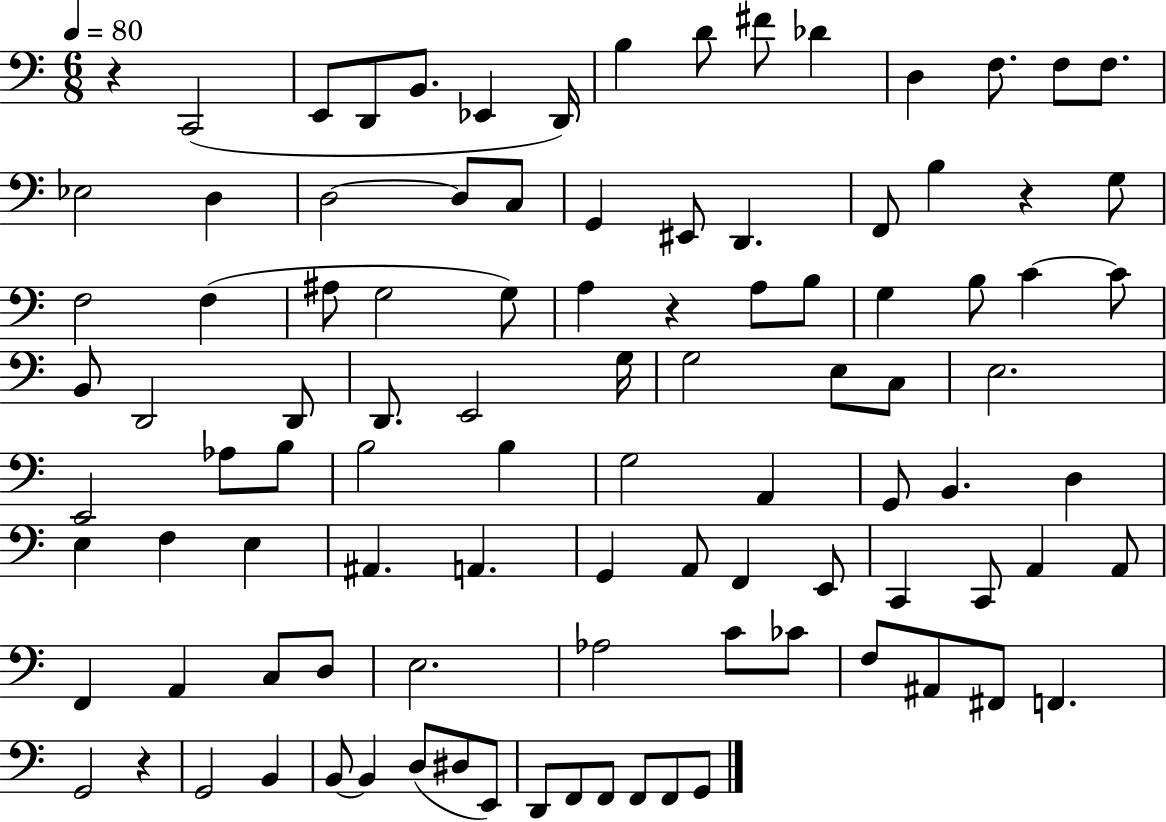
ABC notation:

X:1
T:
M:6/8
L:1/8
Q:1/4=80
K:C clef=bass
z2 (C,,4 | E,, D,, B,,3/2 _E,,2 D,,/2) | B,2 D ^F _D2 | D,2 F,3/2 F, F,3/2 |
_E,4 D,2 | D,4- D, C, | G,,2 ^E,, D,,3 | F,, B,2 z2 G, |
F,4 (F,2 | ^A, G,4 G,) | A,2 z2 A, B, | G,2 B, C2- C |
B,, D,,4 D,, | D,,3/2 E,,4 G,/2 | G,4 E, C, | E,6 |
E,,4 _A, B, | B,4 B,2 | G,4 A,,2 | G,, B,,3 D,2 |
E,2 F,2 E,2 | ^A,,3 =A,,3 | G,,2 A,, F,,2 E,, | C,,2 C,, A,,2 A,, |
F,,2 A,,2 C, D, | E,6 | _A,4 C _C | F, ^A,, ^F,, =F,,3 |
G,,4 z2 | G,,4 B,,2 | B,,- B,,2 (D, ^D, E,,) | D,, F,, F,, F,, F,, G,, |]